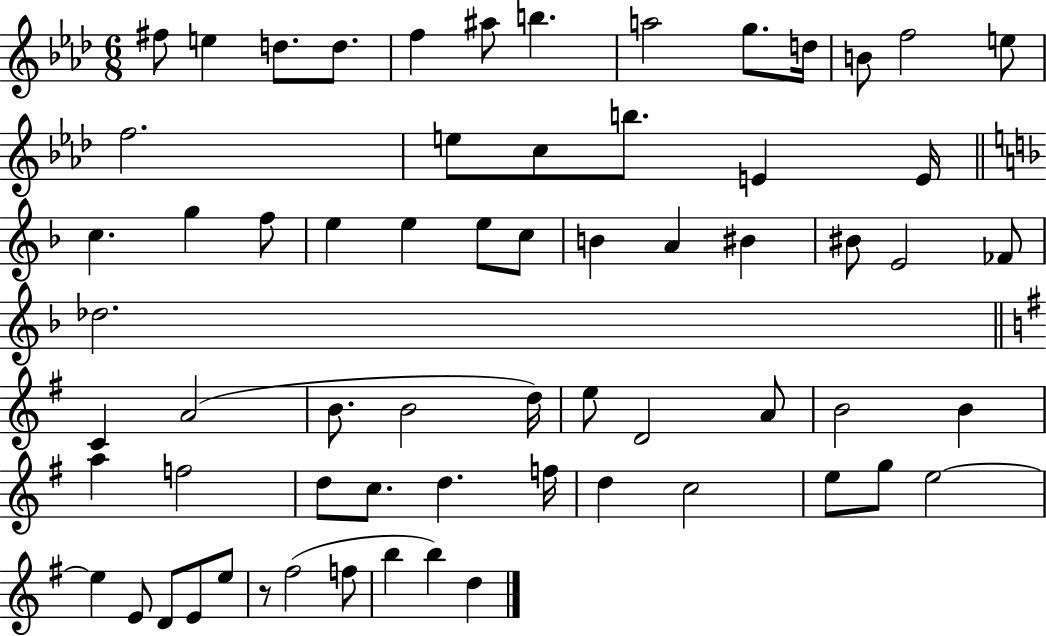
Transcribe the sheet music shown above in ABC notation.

X:1
T:
M:6/8
L:1/8
K:Ab
^f =e2 =d3/2 =d3/2 | f2 ^a =b3 | =a4 g3/2 =d/2 | =B f4 =e |
f6 | =e c =b3/2 =E2 =E/2 ||
K:F
c3 g2 f | e2 e2 e c | =B2 A2 ^B2 | ^B E4 _F |
_d6 ||
K:G
C2 (A4 | B3/2 B4 d/2) | e D4 A | B4 B2 |
a2 =f4 | d c3/2 d3 =f/2 | d2 c4 | e g e4- |
e2 E D E e | z (f4 =f | b2 b2) d2 |]